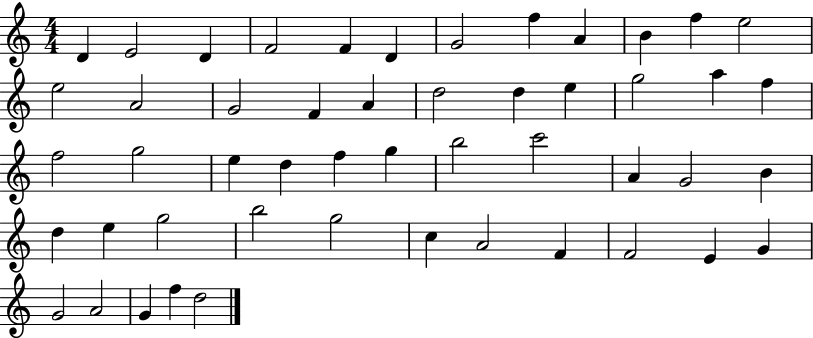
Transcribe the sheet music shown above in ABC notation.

X:1
T:
M:4/4
L:1/8
K:C
D2 E4 D2 | F4 F2 D2 | G4 f2 A2 | B2 f2 e4 |
e4 A4 | G4 F2 A2 | d4 d2 e2 | g4 a2 f2 |
f4 g4 | e2 d2 f2 g2 | b4 c'4 | A2 G4 B2 |
d2 e2 g4 | b4 g4 | c2 A4 F2 | F4 E2 G2 |
G4 A4 | G2 f2 d4 |]